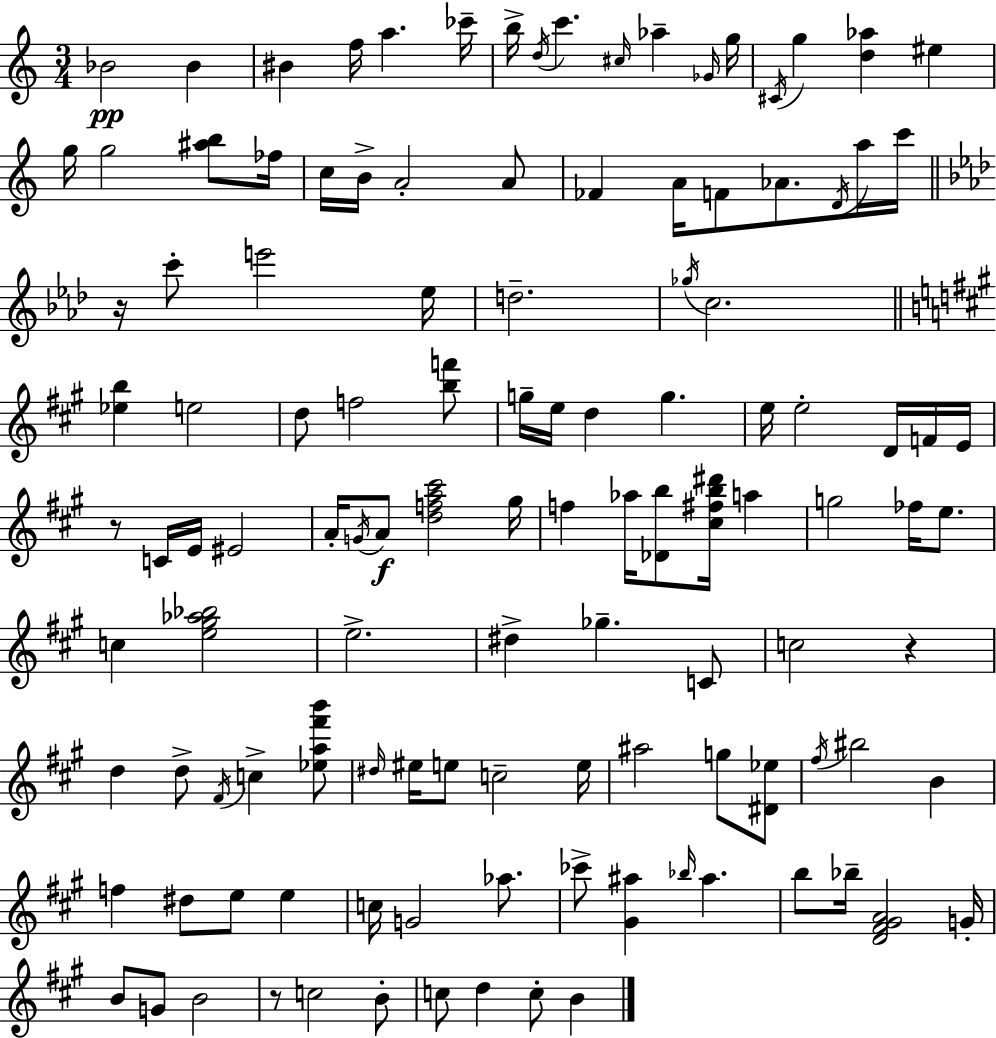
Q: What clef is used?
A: treble